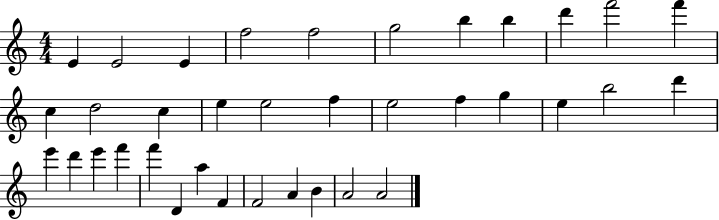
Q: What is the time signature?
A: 4/4